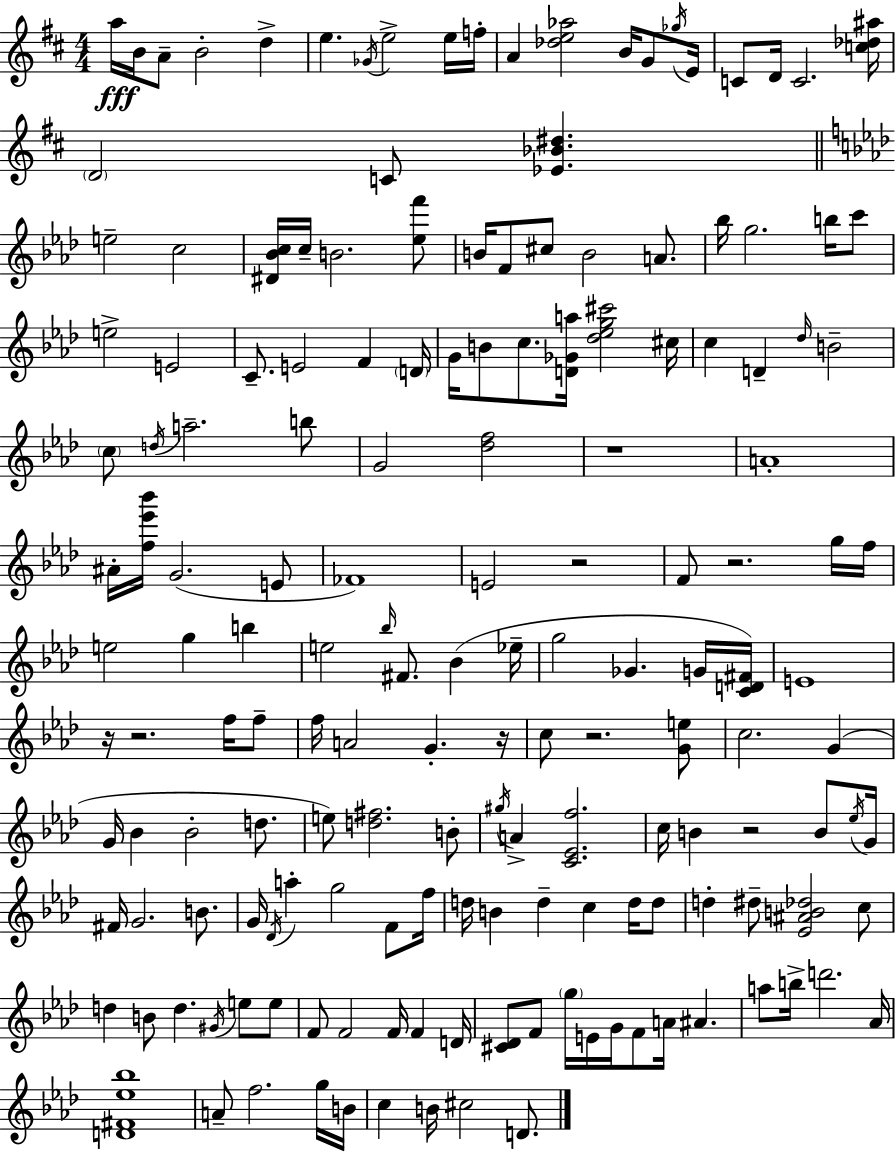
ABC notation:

X:1
T:
M:4/4
L:1/8
K:D
!fff!a/2 B/2 !tenuto!A .B4 !accent!d2 | e3 {/_G/2} !accent!e4 e/2 .=f/2 | A2 [_de_a]4 B/2 G {/_g/2} E/2 | =C D/2 =C6 [=c_d^a]/2 |
D4 =C [_E_B^d]3 ||
K:Ab
!tenuto!=e4 c4 | [^DBc]/2 !tenuto!c/2 =B6 [ef'] | =B/2 F ^c =B4 =A3/2 | b/2 g6 =b/2 c' |
!accent!=e4 =E4 | !tenuto!C3/2 =E4 F2 =D/2 | G/2 =B c3/2 [=D_G=a]/2 [_de=g^c']4 ^c/2 | c2 !tenuto!=D2 {_d/2} !tenuto!=B4 |
c {/=d/2} !tenuto!=a6 =b | G4 [df]4 | z8 | .=A8 |
.^A/2 [fe'b']/2 (G6 =E | _F8) | =E4 z4 | F z6 g/2 f/2 |
=e4 g2 =b2 | =e4 {b/2} ^F3/2 (B2 !tenuto!_e/2 | g4 _G3 =G/2 [C=D^F]/2) | =E8 |
z/2 z6 f/2 !tenuto!f | f/2 =A4 .G3 z/2 | c z6 [G=e] | c6 (G2 |
G/2 B2 .B4 =d3/2 | =e) [=d^f]6 .=B | {/^g/2} !accent!=A2 [CEf]6 | c/2 =B2 z4 =B {/e/2} G/2 |
^F/2 G6 =B3/2 | G/2 {/D/2} .=a2 g4 F f/2 | =d/2 =B2 !tenuto!=d2 c2 =d/2 =d | .=d2 !tenuto!^d [E^A=B_d]4 c |
=d2 =B =d3 {/^G/2} =e =e | F F4 F/2 F2 =D/2 | [^CD] F g/2 =E/2 G/2 F =A/2 ^A3 | =a !accent!=b/2 =d'6 _A/2 |
[=D^Feb]8 | !tenuto!=A f6 g/2 =B/2 | c2 =B/2 ^c4 =D3/2 |]